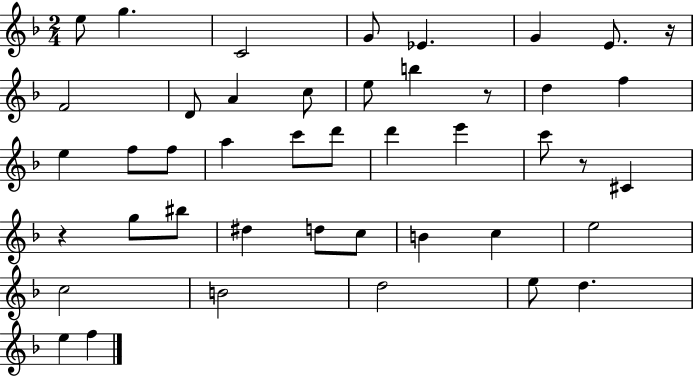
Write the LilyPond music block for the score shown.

{
  \clef treble
  \numericTimeSignature
  \time 2/4
  \key f \major
  e''8 g''4. | c'2 | g'8 ees'4. | g'4 e'8. r16 | \break f'2 | d'8 a'4 c''8 | e''8 b''4 r8 | d''4 f''4 | \break e''4 f''8 f''8 | a''4 c'''8 d'''8 | d'''4 e'''4 | c'''8 r8 cis'4 | \break r4 g''8 bis''8 | dis''4 d''8 c''8 | b'4 c''4 | e''2 | \break c''2 | b'2 | d''2 | e''8 d''4. | \break e''4 f''4 | \bar "|."
}